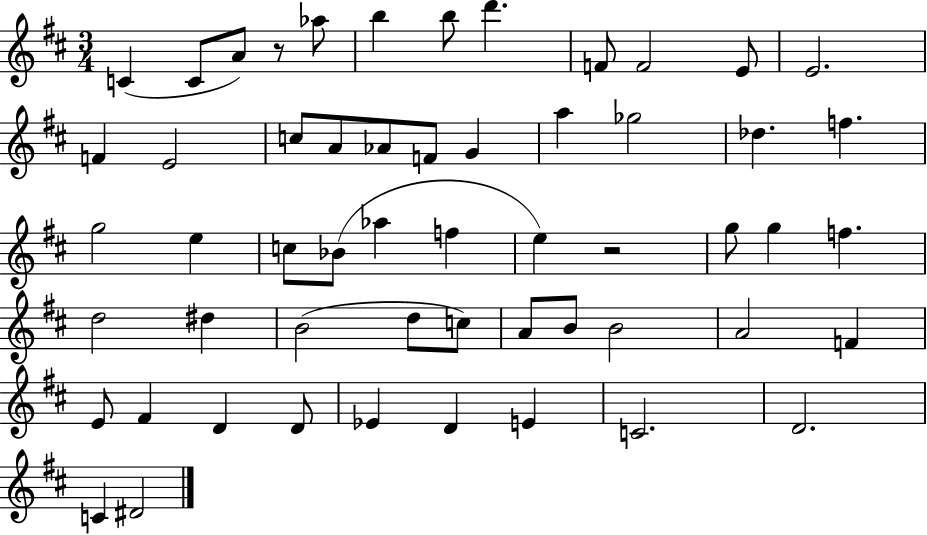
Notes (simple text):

C4/q C4/e A4/e R/e Ab5/e B5/q B5/e D6/q. F4/e F4/h E4/e E4/h. F4/q E4/h C5/e A4/e Ab4/e F4/e G4/q A5/q Gb5/h Db5/q. F5/q. G5/h E5/q C5/e Bb4/e Ab5/q F5/q E5/q R/h G5/e G5/q F5/q. D5/h D#5/q B4/h D5/e C5/e A4/e B4/e B4/h A4/h F4/q E4/e F#4/q D4/q D4/e Eb4/q D4/q E4/q C4/h. D4/h. C4/q D#4/h